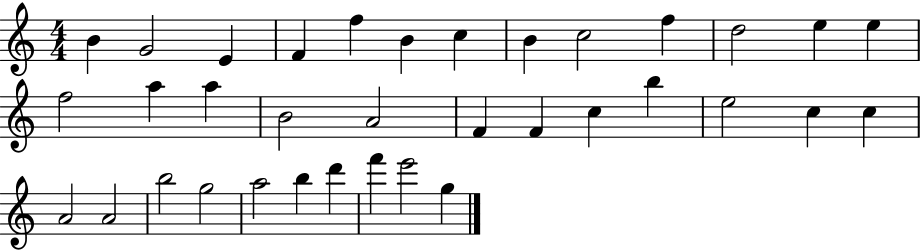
{
  \clef treble
  \numericTimeSignature
  \time 4/4
  \key c \major
  b'4 g'2 e'4 | f'4 f''4 b'4 c''4 | b'4 c''2 f''4 | d''2 e''4 e''4 | \break f''2 a''4 a''4 | b'2 a'2 | f'4 f'4 c''4 b''4 | e''2 c''4 c''4 | \break a'2 a'2 | b''2 g''2 | a''2 b''4 d'''4 | f'''4 e'''2 g''4 | \break \bar "|."
}